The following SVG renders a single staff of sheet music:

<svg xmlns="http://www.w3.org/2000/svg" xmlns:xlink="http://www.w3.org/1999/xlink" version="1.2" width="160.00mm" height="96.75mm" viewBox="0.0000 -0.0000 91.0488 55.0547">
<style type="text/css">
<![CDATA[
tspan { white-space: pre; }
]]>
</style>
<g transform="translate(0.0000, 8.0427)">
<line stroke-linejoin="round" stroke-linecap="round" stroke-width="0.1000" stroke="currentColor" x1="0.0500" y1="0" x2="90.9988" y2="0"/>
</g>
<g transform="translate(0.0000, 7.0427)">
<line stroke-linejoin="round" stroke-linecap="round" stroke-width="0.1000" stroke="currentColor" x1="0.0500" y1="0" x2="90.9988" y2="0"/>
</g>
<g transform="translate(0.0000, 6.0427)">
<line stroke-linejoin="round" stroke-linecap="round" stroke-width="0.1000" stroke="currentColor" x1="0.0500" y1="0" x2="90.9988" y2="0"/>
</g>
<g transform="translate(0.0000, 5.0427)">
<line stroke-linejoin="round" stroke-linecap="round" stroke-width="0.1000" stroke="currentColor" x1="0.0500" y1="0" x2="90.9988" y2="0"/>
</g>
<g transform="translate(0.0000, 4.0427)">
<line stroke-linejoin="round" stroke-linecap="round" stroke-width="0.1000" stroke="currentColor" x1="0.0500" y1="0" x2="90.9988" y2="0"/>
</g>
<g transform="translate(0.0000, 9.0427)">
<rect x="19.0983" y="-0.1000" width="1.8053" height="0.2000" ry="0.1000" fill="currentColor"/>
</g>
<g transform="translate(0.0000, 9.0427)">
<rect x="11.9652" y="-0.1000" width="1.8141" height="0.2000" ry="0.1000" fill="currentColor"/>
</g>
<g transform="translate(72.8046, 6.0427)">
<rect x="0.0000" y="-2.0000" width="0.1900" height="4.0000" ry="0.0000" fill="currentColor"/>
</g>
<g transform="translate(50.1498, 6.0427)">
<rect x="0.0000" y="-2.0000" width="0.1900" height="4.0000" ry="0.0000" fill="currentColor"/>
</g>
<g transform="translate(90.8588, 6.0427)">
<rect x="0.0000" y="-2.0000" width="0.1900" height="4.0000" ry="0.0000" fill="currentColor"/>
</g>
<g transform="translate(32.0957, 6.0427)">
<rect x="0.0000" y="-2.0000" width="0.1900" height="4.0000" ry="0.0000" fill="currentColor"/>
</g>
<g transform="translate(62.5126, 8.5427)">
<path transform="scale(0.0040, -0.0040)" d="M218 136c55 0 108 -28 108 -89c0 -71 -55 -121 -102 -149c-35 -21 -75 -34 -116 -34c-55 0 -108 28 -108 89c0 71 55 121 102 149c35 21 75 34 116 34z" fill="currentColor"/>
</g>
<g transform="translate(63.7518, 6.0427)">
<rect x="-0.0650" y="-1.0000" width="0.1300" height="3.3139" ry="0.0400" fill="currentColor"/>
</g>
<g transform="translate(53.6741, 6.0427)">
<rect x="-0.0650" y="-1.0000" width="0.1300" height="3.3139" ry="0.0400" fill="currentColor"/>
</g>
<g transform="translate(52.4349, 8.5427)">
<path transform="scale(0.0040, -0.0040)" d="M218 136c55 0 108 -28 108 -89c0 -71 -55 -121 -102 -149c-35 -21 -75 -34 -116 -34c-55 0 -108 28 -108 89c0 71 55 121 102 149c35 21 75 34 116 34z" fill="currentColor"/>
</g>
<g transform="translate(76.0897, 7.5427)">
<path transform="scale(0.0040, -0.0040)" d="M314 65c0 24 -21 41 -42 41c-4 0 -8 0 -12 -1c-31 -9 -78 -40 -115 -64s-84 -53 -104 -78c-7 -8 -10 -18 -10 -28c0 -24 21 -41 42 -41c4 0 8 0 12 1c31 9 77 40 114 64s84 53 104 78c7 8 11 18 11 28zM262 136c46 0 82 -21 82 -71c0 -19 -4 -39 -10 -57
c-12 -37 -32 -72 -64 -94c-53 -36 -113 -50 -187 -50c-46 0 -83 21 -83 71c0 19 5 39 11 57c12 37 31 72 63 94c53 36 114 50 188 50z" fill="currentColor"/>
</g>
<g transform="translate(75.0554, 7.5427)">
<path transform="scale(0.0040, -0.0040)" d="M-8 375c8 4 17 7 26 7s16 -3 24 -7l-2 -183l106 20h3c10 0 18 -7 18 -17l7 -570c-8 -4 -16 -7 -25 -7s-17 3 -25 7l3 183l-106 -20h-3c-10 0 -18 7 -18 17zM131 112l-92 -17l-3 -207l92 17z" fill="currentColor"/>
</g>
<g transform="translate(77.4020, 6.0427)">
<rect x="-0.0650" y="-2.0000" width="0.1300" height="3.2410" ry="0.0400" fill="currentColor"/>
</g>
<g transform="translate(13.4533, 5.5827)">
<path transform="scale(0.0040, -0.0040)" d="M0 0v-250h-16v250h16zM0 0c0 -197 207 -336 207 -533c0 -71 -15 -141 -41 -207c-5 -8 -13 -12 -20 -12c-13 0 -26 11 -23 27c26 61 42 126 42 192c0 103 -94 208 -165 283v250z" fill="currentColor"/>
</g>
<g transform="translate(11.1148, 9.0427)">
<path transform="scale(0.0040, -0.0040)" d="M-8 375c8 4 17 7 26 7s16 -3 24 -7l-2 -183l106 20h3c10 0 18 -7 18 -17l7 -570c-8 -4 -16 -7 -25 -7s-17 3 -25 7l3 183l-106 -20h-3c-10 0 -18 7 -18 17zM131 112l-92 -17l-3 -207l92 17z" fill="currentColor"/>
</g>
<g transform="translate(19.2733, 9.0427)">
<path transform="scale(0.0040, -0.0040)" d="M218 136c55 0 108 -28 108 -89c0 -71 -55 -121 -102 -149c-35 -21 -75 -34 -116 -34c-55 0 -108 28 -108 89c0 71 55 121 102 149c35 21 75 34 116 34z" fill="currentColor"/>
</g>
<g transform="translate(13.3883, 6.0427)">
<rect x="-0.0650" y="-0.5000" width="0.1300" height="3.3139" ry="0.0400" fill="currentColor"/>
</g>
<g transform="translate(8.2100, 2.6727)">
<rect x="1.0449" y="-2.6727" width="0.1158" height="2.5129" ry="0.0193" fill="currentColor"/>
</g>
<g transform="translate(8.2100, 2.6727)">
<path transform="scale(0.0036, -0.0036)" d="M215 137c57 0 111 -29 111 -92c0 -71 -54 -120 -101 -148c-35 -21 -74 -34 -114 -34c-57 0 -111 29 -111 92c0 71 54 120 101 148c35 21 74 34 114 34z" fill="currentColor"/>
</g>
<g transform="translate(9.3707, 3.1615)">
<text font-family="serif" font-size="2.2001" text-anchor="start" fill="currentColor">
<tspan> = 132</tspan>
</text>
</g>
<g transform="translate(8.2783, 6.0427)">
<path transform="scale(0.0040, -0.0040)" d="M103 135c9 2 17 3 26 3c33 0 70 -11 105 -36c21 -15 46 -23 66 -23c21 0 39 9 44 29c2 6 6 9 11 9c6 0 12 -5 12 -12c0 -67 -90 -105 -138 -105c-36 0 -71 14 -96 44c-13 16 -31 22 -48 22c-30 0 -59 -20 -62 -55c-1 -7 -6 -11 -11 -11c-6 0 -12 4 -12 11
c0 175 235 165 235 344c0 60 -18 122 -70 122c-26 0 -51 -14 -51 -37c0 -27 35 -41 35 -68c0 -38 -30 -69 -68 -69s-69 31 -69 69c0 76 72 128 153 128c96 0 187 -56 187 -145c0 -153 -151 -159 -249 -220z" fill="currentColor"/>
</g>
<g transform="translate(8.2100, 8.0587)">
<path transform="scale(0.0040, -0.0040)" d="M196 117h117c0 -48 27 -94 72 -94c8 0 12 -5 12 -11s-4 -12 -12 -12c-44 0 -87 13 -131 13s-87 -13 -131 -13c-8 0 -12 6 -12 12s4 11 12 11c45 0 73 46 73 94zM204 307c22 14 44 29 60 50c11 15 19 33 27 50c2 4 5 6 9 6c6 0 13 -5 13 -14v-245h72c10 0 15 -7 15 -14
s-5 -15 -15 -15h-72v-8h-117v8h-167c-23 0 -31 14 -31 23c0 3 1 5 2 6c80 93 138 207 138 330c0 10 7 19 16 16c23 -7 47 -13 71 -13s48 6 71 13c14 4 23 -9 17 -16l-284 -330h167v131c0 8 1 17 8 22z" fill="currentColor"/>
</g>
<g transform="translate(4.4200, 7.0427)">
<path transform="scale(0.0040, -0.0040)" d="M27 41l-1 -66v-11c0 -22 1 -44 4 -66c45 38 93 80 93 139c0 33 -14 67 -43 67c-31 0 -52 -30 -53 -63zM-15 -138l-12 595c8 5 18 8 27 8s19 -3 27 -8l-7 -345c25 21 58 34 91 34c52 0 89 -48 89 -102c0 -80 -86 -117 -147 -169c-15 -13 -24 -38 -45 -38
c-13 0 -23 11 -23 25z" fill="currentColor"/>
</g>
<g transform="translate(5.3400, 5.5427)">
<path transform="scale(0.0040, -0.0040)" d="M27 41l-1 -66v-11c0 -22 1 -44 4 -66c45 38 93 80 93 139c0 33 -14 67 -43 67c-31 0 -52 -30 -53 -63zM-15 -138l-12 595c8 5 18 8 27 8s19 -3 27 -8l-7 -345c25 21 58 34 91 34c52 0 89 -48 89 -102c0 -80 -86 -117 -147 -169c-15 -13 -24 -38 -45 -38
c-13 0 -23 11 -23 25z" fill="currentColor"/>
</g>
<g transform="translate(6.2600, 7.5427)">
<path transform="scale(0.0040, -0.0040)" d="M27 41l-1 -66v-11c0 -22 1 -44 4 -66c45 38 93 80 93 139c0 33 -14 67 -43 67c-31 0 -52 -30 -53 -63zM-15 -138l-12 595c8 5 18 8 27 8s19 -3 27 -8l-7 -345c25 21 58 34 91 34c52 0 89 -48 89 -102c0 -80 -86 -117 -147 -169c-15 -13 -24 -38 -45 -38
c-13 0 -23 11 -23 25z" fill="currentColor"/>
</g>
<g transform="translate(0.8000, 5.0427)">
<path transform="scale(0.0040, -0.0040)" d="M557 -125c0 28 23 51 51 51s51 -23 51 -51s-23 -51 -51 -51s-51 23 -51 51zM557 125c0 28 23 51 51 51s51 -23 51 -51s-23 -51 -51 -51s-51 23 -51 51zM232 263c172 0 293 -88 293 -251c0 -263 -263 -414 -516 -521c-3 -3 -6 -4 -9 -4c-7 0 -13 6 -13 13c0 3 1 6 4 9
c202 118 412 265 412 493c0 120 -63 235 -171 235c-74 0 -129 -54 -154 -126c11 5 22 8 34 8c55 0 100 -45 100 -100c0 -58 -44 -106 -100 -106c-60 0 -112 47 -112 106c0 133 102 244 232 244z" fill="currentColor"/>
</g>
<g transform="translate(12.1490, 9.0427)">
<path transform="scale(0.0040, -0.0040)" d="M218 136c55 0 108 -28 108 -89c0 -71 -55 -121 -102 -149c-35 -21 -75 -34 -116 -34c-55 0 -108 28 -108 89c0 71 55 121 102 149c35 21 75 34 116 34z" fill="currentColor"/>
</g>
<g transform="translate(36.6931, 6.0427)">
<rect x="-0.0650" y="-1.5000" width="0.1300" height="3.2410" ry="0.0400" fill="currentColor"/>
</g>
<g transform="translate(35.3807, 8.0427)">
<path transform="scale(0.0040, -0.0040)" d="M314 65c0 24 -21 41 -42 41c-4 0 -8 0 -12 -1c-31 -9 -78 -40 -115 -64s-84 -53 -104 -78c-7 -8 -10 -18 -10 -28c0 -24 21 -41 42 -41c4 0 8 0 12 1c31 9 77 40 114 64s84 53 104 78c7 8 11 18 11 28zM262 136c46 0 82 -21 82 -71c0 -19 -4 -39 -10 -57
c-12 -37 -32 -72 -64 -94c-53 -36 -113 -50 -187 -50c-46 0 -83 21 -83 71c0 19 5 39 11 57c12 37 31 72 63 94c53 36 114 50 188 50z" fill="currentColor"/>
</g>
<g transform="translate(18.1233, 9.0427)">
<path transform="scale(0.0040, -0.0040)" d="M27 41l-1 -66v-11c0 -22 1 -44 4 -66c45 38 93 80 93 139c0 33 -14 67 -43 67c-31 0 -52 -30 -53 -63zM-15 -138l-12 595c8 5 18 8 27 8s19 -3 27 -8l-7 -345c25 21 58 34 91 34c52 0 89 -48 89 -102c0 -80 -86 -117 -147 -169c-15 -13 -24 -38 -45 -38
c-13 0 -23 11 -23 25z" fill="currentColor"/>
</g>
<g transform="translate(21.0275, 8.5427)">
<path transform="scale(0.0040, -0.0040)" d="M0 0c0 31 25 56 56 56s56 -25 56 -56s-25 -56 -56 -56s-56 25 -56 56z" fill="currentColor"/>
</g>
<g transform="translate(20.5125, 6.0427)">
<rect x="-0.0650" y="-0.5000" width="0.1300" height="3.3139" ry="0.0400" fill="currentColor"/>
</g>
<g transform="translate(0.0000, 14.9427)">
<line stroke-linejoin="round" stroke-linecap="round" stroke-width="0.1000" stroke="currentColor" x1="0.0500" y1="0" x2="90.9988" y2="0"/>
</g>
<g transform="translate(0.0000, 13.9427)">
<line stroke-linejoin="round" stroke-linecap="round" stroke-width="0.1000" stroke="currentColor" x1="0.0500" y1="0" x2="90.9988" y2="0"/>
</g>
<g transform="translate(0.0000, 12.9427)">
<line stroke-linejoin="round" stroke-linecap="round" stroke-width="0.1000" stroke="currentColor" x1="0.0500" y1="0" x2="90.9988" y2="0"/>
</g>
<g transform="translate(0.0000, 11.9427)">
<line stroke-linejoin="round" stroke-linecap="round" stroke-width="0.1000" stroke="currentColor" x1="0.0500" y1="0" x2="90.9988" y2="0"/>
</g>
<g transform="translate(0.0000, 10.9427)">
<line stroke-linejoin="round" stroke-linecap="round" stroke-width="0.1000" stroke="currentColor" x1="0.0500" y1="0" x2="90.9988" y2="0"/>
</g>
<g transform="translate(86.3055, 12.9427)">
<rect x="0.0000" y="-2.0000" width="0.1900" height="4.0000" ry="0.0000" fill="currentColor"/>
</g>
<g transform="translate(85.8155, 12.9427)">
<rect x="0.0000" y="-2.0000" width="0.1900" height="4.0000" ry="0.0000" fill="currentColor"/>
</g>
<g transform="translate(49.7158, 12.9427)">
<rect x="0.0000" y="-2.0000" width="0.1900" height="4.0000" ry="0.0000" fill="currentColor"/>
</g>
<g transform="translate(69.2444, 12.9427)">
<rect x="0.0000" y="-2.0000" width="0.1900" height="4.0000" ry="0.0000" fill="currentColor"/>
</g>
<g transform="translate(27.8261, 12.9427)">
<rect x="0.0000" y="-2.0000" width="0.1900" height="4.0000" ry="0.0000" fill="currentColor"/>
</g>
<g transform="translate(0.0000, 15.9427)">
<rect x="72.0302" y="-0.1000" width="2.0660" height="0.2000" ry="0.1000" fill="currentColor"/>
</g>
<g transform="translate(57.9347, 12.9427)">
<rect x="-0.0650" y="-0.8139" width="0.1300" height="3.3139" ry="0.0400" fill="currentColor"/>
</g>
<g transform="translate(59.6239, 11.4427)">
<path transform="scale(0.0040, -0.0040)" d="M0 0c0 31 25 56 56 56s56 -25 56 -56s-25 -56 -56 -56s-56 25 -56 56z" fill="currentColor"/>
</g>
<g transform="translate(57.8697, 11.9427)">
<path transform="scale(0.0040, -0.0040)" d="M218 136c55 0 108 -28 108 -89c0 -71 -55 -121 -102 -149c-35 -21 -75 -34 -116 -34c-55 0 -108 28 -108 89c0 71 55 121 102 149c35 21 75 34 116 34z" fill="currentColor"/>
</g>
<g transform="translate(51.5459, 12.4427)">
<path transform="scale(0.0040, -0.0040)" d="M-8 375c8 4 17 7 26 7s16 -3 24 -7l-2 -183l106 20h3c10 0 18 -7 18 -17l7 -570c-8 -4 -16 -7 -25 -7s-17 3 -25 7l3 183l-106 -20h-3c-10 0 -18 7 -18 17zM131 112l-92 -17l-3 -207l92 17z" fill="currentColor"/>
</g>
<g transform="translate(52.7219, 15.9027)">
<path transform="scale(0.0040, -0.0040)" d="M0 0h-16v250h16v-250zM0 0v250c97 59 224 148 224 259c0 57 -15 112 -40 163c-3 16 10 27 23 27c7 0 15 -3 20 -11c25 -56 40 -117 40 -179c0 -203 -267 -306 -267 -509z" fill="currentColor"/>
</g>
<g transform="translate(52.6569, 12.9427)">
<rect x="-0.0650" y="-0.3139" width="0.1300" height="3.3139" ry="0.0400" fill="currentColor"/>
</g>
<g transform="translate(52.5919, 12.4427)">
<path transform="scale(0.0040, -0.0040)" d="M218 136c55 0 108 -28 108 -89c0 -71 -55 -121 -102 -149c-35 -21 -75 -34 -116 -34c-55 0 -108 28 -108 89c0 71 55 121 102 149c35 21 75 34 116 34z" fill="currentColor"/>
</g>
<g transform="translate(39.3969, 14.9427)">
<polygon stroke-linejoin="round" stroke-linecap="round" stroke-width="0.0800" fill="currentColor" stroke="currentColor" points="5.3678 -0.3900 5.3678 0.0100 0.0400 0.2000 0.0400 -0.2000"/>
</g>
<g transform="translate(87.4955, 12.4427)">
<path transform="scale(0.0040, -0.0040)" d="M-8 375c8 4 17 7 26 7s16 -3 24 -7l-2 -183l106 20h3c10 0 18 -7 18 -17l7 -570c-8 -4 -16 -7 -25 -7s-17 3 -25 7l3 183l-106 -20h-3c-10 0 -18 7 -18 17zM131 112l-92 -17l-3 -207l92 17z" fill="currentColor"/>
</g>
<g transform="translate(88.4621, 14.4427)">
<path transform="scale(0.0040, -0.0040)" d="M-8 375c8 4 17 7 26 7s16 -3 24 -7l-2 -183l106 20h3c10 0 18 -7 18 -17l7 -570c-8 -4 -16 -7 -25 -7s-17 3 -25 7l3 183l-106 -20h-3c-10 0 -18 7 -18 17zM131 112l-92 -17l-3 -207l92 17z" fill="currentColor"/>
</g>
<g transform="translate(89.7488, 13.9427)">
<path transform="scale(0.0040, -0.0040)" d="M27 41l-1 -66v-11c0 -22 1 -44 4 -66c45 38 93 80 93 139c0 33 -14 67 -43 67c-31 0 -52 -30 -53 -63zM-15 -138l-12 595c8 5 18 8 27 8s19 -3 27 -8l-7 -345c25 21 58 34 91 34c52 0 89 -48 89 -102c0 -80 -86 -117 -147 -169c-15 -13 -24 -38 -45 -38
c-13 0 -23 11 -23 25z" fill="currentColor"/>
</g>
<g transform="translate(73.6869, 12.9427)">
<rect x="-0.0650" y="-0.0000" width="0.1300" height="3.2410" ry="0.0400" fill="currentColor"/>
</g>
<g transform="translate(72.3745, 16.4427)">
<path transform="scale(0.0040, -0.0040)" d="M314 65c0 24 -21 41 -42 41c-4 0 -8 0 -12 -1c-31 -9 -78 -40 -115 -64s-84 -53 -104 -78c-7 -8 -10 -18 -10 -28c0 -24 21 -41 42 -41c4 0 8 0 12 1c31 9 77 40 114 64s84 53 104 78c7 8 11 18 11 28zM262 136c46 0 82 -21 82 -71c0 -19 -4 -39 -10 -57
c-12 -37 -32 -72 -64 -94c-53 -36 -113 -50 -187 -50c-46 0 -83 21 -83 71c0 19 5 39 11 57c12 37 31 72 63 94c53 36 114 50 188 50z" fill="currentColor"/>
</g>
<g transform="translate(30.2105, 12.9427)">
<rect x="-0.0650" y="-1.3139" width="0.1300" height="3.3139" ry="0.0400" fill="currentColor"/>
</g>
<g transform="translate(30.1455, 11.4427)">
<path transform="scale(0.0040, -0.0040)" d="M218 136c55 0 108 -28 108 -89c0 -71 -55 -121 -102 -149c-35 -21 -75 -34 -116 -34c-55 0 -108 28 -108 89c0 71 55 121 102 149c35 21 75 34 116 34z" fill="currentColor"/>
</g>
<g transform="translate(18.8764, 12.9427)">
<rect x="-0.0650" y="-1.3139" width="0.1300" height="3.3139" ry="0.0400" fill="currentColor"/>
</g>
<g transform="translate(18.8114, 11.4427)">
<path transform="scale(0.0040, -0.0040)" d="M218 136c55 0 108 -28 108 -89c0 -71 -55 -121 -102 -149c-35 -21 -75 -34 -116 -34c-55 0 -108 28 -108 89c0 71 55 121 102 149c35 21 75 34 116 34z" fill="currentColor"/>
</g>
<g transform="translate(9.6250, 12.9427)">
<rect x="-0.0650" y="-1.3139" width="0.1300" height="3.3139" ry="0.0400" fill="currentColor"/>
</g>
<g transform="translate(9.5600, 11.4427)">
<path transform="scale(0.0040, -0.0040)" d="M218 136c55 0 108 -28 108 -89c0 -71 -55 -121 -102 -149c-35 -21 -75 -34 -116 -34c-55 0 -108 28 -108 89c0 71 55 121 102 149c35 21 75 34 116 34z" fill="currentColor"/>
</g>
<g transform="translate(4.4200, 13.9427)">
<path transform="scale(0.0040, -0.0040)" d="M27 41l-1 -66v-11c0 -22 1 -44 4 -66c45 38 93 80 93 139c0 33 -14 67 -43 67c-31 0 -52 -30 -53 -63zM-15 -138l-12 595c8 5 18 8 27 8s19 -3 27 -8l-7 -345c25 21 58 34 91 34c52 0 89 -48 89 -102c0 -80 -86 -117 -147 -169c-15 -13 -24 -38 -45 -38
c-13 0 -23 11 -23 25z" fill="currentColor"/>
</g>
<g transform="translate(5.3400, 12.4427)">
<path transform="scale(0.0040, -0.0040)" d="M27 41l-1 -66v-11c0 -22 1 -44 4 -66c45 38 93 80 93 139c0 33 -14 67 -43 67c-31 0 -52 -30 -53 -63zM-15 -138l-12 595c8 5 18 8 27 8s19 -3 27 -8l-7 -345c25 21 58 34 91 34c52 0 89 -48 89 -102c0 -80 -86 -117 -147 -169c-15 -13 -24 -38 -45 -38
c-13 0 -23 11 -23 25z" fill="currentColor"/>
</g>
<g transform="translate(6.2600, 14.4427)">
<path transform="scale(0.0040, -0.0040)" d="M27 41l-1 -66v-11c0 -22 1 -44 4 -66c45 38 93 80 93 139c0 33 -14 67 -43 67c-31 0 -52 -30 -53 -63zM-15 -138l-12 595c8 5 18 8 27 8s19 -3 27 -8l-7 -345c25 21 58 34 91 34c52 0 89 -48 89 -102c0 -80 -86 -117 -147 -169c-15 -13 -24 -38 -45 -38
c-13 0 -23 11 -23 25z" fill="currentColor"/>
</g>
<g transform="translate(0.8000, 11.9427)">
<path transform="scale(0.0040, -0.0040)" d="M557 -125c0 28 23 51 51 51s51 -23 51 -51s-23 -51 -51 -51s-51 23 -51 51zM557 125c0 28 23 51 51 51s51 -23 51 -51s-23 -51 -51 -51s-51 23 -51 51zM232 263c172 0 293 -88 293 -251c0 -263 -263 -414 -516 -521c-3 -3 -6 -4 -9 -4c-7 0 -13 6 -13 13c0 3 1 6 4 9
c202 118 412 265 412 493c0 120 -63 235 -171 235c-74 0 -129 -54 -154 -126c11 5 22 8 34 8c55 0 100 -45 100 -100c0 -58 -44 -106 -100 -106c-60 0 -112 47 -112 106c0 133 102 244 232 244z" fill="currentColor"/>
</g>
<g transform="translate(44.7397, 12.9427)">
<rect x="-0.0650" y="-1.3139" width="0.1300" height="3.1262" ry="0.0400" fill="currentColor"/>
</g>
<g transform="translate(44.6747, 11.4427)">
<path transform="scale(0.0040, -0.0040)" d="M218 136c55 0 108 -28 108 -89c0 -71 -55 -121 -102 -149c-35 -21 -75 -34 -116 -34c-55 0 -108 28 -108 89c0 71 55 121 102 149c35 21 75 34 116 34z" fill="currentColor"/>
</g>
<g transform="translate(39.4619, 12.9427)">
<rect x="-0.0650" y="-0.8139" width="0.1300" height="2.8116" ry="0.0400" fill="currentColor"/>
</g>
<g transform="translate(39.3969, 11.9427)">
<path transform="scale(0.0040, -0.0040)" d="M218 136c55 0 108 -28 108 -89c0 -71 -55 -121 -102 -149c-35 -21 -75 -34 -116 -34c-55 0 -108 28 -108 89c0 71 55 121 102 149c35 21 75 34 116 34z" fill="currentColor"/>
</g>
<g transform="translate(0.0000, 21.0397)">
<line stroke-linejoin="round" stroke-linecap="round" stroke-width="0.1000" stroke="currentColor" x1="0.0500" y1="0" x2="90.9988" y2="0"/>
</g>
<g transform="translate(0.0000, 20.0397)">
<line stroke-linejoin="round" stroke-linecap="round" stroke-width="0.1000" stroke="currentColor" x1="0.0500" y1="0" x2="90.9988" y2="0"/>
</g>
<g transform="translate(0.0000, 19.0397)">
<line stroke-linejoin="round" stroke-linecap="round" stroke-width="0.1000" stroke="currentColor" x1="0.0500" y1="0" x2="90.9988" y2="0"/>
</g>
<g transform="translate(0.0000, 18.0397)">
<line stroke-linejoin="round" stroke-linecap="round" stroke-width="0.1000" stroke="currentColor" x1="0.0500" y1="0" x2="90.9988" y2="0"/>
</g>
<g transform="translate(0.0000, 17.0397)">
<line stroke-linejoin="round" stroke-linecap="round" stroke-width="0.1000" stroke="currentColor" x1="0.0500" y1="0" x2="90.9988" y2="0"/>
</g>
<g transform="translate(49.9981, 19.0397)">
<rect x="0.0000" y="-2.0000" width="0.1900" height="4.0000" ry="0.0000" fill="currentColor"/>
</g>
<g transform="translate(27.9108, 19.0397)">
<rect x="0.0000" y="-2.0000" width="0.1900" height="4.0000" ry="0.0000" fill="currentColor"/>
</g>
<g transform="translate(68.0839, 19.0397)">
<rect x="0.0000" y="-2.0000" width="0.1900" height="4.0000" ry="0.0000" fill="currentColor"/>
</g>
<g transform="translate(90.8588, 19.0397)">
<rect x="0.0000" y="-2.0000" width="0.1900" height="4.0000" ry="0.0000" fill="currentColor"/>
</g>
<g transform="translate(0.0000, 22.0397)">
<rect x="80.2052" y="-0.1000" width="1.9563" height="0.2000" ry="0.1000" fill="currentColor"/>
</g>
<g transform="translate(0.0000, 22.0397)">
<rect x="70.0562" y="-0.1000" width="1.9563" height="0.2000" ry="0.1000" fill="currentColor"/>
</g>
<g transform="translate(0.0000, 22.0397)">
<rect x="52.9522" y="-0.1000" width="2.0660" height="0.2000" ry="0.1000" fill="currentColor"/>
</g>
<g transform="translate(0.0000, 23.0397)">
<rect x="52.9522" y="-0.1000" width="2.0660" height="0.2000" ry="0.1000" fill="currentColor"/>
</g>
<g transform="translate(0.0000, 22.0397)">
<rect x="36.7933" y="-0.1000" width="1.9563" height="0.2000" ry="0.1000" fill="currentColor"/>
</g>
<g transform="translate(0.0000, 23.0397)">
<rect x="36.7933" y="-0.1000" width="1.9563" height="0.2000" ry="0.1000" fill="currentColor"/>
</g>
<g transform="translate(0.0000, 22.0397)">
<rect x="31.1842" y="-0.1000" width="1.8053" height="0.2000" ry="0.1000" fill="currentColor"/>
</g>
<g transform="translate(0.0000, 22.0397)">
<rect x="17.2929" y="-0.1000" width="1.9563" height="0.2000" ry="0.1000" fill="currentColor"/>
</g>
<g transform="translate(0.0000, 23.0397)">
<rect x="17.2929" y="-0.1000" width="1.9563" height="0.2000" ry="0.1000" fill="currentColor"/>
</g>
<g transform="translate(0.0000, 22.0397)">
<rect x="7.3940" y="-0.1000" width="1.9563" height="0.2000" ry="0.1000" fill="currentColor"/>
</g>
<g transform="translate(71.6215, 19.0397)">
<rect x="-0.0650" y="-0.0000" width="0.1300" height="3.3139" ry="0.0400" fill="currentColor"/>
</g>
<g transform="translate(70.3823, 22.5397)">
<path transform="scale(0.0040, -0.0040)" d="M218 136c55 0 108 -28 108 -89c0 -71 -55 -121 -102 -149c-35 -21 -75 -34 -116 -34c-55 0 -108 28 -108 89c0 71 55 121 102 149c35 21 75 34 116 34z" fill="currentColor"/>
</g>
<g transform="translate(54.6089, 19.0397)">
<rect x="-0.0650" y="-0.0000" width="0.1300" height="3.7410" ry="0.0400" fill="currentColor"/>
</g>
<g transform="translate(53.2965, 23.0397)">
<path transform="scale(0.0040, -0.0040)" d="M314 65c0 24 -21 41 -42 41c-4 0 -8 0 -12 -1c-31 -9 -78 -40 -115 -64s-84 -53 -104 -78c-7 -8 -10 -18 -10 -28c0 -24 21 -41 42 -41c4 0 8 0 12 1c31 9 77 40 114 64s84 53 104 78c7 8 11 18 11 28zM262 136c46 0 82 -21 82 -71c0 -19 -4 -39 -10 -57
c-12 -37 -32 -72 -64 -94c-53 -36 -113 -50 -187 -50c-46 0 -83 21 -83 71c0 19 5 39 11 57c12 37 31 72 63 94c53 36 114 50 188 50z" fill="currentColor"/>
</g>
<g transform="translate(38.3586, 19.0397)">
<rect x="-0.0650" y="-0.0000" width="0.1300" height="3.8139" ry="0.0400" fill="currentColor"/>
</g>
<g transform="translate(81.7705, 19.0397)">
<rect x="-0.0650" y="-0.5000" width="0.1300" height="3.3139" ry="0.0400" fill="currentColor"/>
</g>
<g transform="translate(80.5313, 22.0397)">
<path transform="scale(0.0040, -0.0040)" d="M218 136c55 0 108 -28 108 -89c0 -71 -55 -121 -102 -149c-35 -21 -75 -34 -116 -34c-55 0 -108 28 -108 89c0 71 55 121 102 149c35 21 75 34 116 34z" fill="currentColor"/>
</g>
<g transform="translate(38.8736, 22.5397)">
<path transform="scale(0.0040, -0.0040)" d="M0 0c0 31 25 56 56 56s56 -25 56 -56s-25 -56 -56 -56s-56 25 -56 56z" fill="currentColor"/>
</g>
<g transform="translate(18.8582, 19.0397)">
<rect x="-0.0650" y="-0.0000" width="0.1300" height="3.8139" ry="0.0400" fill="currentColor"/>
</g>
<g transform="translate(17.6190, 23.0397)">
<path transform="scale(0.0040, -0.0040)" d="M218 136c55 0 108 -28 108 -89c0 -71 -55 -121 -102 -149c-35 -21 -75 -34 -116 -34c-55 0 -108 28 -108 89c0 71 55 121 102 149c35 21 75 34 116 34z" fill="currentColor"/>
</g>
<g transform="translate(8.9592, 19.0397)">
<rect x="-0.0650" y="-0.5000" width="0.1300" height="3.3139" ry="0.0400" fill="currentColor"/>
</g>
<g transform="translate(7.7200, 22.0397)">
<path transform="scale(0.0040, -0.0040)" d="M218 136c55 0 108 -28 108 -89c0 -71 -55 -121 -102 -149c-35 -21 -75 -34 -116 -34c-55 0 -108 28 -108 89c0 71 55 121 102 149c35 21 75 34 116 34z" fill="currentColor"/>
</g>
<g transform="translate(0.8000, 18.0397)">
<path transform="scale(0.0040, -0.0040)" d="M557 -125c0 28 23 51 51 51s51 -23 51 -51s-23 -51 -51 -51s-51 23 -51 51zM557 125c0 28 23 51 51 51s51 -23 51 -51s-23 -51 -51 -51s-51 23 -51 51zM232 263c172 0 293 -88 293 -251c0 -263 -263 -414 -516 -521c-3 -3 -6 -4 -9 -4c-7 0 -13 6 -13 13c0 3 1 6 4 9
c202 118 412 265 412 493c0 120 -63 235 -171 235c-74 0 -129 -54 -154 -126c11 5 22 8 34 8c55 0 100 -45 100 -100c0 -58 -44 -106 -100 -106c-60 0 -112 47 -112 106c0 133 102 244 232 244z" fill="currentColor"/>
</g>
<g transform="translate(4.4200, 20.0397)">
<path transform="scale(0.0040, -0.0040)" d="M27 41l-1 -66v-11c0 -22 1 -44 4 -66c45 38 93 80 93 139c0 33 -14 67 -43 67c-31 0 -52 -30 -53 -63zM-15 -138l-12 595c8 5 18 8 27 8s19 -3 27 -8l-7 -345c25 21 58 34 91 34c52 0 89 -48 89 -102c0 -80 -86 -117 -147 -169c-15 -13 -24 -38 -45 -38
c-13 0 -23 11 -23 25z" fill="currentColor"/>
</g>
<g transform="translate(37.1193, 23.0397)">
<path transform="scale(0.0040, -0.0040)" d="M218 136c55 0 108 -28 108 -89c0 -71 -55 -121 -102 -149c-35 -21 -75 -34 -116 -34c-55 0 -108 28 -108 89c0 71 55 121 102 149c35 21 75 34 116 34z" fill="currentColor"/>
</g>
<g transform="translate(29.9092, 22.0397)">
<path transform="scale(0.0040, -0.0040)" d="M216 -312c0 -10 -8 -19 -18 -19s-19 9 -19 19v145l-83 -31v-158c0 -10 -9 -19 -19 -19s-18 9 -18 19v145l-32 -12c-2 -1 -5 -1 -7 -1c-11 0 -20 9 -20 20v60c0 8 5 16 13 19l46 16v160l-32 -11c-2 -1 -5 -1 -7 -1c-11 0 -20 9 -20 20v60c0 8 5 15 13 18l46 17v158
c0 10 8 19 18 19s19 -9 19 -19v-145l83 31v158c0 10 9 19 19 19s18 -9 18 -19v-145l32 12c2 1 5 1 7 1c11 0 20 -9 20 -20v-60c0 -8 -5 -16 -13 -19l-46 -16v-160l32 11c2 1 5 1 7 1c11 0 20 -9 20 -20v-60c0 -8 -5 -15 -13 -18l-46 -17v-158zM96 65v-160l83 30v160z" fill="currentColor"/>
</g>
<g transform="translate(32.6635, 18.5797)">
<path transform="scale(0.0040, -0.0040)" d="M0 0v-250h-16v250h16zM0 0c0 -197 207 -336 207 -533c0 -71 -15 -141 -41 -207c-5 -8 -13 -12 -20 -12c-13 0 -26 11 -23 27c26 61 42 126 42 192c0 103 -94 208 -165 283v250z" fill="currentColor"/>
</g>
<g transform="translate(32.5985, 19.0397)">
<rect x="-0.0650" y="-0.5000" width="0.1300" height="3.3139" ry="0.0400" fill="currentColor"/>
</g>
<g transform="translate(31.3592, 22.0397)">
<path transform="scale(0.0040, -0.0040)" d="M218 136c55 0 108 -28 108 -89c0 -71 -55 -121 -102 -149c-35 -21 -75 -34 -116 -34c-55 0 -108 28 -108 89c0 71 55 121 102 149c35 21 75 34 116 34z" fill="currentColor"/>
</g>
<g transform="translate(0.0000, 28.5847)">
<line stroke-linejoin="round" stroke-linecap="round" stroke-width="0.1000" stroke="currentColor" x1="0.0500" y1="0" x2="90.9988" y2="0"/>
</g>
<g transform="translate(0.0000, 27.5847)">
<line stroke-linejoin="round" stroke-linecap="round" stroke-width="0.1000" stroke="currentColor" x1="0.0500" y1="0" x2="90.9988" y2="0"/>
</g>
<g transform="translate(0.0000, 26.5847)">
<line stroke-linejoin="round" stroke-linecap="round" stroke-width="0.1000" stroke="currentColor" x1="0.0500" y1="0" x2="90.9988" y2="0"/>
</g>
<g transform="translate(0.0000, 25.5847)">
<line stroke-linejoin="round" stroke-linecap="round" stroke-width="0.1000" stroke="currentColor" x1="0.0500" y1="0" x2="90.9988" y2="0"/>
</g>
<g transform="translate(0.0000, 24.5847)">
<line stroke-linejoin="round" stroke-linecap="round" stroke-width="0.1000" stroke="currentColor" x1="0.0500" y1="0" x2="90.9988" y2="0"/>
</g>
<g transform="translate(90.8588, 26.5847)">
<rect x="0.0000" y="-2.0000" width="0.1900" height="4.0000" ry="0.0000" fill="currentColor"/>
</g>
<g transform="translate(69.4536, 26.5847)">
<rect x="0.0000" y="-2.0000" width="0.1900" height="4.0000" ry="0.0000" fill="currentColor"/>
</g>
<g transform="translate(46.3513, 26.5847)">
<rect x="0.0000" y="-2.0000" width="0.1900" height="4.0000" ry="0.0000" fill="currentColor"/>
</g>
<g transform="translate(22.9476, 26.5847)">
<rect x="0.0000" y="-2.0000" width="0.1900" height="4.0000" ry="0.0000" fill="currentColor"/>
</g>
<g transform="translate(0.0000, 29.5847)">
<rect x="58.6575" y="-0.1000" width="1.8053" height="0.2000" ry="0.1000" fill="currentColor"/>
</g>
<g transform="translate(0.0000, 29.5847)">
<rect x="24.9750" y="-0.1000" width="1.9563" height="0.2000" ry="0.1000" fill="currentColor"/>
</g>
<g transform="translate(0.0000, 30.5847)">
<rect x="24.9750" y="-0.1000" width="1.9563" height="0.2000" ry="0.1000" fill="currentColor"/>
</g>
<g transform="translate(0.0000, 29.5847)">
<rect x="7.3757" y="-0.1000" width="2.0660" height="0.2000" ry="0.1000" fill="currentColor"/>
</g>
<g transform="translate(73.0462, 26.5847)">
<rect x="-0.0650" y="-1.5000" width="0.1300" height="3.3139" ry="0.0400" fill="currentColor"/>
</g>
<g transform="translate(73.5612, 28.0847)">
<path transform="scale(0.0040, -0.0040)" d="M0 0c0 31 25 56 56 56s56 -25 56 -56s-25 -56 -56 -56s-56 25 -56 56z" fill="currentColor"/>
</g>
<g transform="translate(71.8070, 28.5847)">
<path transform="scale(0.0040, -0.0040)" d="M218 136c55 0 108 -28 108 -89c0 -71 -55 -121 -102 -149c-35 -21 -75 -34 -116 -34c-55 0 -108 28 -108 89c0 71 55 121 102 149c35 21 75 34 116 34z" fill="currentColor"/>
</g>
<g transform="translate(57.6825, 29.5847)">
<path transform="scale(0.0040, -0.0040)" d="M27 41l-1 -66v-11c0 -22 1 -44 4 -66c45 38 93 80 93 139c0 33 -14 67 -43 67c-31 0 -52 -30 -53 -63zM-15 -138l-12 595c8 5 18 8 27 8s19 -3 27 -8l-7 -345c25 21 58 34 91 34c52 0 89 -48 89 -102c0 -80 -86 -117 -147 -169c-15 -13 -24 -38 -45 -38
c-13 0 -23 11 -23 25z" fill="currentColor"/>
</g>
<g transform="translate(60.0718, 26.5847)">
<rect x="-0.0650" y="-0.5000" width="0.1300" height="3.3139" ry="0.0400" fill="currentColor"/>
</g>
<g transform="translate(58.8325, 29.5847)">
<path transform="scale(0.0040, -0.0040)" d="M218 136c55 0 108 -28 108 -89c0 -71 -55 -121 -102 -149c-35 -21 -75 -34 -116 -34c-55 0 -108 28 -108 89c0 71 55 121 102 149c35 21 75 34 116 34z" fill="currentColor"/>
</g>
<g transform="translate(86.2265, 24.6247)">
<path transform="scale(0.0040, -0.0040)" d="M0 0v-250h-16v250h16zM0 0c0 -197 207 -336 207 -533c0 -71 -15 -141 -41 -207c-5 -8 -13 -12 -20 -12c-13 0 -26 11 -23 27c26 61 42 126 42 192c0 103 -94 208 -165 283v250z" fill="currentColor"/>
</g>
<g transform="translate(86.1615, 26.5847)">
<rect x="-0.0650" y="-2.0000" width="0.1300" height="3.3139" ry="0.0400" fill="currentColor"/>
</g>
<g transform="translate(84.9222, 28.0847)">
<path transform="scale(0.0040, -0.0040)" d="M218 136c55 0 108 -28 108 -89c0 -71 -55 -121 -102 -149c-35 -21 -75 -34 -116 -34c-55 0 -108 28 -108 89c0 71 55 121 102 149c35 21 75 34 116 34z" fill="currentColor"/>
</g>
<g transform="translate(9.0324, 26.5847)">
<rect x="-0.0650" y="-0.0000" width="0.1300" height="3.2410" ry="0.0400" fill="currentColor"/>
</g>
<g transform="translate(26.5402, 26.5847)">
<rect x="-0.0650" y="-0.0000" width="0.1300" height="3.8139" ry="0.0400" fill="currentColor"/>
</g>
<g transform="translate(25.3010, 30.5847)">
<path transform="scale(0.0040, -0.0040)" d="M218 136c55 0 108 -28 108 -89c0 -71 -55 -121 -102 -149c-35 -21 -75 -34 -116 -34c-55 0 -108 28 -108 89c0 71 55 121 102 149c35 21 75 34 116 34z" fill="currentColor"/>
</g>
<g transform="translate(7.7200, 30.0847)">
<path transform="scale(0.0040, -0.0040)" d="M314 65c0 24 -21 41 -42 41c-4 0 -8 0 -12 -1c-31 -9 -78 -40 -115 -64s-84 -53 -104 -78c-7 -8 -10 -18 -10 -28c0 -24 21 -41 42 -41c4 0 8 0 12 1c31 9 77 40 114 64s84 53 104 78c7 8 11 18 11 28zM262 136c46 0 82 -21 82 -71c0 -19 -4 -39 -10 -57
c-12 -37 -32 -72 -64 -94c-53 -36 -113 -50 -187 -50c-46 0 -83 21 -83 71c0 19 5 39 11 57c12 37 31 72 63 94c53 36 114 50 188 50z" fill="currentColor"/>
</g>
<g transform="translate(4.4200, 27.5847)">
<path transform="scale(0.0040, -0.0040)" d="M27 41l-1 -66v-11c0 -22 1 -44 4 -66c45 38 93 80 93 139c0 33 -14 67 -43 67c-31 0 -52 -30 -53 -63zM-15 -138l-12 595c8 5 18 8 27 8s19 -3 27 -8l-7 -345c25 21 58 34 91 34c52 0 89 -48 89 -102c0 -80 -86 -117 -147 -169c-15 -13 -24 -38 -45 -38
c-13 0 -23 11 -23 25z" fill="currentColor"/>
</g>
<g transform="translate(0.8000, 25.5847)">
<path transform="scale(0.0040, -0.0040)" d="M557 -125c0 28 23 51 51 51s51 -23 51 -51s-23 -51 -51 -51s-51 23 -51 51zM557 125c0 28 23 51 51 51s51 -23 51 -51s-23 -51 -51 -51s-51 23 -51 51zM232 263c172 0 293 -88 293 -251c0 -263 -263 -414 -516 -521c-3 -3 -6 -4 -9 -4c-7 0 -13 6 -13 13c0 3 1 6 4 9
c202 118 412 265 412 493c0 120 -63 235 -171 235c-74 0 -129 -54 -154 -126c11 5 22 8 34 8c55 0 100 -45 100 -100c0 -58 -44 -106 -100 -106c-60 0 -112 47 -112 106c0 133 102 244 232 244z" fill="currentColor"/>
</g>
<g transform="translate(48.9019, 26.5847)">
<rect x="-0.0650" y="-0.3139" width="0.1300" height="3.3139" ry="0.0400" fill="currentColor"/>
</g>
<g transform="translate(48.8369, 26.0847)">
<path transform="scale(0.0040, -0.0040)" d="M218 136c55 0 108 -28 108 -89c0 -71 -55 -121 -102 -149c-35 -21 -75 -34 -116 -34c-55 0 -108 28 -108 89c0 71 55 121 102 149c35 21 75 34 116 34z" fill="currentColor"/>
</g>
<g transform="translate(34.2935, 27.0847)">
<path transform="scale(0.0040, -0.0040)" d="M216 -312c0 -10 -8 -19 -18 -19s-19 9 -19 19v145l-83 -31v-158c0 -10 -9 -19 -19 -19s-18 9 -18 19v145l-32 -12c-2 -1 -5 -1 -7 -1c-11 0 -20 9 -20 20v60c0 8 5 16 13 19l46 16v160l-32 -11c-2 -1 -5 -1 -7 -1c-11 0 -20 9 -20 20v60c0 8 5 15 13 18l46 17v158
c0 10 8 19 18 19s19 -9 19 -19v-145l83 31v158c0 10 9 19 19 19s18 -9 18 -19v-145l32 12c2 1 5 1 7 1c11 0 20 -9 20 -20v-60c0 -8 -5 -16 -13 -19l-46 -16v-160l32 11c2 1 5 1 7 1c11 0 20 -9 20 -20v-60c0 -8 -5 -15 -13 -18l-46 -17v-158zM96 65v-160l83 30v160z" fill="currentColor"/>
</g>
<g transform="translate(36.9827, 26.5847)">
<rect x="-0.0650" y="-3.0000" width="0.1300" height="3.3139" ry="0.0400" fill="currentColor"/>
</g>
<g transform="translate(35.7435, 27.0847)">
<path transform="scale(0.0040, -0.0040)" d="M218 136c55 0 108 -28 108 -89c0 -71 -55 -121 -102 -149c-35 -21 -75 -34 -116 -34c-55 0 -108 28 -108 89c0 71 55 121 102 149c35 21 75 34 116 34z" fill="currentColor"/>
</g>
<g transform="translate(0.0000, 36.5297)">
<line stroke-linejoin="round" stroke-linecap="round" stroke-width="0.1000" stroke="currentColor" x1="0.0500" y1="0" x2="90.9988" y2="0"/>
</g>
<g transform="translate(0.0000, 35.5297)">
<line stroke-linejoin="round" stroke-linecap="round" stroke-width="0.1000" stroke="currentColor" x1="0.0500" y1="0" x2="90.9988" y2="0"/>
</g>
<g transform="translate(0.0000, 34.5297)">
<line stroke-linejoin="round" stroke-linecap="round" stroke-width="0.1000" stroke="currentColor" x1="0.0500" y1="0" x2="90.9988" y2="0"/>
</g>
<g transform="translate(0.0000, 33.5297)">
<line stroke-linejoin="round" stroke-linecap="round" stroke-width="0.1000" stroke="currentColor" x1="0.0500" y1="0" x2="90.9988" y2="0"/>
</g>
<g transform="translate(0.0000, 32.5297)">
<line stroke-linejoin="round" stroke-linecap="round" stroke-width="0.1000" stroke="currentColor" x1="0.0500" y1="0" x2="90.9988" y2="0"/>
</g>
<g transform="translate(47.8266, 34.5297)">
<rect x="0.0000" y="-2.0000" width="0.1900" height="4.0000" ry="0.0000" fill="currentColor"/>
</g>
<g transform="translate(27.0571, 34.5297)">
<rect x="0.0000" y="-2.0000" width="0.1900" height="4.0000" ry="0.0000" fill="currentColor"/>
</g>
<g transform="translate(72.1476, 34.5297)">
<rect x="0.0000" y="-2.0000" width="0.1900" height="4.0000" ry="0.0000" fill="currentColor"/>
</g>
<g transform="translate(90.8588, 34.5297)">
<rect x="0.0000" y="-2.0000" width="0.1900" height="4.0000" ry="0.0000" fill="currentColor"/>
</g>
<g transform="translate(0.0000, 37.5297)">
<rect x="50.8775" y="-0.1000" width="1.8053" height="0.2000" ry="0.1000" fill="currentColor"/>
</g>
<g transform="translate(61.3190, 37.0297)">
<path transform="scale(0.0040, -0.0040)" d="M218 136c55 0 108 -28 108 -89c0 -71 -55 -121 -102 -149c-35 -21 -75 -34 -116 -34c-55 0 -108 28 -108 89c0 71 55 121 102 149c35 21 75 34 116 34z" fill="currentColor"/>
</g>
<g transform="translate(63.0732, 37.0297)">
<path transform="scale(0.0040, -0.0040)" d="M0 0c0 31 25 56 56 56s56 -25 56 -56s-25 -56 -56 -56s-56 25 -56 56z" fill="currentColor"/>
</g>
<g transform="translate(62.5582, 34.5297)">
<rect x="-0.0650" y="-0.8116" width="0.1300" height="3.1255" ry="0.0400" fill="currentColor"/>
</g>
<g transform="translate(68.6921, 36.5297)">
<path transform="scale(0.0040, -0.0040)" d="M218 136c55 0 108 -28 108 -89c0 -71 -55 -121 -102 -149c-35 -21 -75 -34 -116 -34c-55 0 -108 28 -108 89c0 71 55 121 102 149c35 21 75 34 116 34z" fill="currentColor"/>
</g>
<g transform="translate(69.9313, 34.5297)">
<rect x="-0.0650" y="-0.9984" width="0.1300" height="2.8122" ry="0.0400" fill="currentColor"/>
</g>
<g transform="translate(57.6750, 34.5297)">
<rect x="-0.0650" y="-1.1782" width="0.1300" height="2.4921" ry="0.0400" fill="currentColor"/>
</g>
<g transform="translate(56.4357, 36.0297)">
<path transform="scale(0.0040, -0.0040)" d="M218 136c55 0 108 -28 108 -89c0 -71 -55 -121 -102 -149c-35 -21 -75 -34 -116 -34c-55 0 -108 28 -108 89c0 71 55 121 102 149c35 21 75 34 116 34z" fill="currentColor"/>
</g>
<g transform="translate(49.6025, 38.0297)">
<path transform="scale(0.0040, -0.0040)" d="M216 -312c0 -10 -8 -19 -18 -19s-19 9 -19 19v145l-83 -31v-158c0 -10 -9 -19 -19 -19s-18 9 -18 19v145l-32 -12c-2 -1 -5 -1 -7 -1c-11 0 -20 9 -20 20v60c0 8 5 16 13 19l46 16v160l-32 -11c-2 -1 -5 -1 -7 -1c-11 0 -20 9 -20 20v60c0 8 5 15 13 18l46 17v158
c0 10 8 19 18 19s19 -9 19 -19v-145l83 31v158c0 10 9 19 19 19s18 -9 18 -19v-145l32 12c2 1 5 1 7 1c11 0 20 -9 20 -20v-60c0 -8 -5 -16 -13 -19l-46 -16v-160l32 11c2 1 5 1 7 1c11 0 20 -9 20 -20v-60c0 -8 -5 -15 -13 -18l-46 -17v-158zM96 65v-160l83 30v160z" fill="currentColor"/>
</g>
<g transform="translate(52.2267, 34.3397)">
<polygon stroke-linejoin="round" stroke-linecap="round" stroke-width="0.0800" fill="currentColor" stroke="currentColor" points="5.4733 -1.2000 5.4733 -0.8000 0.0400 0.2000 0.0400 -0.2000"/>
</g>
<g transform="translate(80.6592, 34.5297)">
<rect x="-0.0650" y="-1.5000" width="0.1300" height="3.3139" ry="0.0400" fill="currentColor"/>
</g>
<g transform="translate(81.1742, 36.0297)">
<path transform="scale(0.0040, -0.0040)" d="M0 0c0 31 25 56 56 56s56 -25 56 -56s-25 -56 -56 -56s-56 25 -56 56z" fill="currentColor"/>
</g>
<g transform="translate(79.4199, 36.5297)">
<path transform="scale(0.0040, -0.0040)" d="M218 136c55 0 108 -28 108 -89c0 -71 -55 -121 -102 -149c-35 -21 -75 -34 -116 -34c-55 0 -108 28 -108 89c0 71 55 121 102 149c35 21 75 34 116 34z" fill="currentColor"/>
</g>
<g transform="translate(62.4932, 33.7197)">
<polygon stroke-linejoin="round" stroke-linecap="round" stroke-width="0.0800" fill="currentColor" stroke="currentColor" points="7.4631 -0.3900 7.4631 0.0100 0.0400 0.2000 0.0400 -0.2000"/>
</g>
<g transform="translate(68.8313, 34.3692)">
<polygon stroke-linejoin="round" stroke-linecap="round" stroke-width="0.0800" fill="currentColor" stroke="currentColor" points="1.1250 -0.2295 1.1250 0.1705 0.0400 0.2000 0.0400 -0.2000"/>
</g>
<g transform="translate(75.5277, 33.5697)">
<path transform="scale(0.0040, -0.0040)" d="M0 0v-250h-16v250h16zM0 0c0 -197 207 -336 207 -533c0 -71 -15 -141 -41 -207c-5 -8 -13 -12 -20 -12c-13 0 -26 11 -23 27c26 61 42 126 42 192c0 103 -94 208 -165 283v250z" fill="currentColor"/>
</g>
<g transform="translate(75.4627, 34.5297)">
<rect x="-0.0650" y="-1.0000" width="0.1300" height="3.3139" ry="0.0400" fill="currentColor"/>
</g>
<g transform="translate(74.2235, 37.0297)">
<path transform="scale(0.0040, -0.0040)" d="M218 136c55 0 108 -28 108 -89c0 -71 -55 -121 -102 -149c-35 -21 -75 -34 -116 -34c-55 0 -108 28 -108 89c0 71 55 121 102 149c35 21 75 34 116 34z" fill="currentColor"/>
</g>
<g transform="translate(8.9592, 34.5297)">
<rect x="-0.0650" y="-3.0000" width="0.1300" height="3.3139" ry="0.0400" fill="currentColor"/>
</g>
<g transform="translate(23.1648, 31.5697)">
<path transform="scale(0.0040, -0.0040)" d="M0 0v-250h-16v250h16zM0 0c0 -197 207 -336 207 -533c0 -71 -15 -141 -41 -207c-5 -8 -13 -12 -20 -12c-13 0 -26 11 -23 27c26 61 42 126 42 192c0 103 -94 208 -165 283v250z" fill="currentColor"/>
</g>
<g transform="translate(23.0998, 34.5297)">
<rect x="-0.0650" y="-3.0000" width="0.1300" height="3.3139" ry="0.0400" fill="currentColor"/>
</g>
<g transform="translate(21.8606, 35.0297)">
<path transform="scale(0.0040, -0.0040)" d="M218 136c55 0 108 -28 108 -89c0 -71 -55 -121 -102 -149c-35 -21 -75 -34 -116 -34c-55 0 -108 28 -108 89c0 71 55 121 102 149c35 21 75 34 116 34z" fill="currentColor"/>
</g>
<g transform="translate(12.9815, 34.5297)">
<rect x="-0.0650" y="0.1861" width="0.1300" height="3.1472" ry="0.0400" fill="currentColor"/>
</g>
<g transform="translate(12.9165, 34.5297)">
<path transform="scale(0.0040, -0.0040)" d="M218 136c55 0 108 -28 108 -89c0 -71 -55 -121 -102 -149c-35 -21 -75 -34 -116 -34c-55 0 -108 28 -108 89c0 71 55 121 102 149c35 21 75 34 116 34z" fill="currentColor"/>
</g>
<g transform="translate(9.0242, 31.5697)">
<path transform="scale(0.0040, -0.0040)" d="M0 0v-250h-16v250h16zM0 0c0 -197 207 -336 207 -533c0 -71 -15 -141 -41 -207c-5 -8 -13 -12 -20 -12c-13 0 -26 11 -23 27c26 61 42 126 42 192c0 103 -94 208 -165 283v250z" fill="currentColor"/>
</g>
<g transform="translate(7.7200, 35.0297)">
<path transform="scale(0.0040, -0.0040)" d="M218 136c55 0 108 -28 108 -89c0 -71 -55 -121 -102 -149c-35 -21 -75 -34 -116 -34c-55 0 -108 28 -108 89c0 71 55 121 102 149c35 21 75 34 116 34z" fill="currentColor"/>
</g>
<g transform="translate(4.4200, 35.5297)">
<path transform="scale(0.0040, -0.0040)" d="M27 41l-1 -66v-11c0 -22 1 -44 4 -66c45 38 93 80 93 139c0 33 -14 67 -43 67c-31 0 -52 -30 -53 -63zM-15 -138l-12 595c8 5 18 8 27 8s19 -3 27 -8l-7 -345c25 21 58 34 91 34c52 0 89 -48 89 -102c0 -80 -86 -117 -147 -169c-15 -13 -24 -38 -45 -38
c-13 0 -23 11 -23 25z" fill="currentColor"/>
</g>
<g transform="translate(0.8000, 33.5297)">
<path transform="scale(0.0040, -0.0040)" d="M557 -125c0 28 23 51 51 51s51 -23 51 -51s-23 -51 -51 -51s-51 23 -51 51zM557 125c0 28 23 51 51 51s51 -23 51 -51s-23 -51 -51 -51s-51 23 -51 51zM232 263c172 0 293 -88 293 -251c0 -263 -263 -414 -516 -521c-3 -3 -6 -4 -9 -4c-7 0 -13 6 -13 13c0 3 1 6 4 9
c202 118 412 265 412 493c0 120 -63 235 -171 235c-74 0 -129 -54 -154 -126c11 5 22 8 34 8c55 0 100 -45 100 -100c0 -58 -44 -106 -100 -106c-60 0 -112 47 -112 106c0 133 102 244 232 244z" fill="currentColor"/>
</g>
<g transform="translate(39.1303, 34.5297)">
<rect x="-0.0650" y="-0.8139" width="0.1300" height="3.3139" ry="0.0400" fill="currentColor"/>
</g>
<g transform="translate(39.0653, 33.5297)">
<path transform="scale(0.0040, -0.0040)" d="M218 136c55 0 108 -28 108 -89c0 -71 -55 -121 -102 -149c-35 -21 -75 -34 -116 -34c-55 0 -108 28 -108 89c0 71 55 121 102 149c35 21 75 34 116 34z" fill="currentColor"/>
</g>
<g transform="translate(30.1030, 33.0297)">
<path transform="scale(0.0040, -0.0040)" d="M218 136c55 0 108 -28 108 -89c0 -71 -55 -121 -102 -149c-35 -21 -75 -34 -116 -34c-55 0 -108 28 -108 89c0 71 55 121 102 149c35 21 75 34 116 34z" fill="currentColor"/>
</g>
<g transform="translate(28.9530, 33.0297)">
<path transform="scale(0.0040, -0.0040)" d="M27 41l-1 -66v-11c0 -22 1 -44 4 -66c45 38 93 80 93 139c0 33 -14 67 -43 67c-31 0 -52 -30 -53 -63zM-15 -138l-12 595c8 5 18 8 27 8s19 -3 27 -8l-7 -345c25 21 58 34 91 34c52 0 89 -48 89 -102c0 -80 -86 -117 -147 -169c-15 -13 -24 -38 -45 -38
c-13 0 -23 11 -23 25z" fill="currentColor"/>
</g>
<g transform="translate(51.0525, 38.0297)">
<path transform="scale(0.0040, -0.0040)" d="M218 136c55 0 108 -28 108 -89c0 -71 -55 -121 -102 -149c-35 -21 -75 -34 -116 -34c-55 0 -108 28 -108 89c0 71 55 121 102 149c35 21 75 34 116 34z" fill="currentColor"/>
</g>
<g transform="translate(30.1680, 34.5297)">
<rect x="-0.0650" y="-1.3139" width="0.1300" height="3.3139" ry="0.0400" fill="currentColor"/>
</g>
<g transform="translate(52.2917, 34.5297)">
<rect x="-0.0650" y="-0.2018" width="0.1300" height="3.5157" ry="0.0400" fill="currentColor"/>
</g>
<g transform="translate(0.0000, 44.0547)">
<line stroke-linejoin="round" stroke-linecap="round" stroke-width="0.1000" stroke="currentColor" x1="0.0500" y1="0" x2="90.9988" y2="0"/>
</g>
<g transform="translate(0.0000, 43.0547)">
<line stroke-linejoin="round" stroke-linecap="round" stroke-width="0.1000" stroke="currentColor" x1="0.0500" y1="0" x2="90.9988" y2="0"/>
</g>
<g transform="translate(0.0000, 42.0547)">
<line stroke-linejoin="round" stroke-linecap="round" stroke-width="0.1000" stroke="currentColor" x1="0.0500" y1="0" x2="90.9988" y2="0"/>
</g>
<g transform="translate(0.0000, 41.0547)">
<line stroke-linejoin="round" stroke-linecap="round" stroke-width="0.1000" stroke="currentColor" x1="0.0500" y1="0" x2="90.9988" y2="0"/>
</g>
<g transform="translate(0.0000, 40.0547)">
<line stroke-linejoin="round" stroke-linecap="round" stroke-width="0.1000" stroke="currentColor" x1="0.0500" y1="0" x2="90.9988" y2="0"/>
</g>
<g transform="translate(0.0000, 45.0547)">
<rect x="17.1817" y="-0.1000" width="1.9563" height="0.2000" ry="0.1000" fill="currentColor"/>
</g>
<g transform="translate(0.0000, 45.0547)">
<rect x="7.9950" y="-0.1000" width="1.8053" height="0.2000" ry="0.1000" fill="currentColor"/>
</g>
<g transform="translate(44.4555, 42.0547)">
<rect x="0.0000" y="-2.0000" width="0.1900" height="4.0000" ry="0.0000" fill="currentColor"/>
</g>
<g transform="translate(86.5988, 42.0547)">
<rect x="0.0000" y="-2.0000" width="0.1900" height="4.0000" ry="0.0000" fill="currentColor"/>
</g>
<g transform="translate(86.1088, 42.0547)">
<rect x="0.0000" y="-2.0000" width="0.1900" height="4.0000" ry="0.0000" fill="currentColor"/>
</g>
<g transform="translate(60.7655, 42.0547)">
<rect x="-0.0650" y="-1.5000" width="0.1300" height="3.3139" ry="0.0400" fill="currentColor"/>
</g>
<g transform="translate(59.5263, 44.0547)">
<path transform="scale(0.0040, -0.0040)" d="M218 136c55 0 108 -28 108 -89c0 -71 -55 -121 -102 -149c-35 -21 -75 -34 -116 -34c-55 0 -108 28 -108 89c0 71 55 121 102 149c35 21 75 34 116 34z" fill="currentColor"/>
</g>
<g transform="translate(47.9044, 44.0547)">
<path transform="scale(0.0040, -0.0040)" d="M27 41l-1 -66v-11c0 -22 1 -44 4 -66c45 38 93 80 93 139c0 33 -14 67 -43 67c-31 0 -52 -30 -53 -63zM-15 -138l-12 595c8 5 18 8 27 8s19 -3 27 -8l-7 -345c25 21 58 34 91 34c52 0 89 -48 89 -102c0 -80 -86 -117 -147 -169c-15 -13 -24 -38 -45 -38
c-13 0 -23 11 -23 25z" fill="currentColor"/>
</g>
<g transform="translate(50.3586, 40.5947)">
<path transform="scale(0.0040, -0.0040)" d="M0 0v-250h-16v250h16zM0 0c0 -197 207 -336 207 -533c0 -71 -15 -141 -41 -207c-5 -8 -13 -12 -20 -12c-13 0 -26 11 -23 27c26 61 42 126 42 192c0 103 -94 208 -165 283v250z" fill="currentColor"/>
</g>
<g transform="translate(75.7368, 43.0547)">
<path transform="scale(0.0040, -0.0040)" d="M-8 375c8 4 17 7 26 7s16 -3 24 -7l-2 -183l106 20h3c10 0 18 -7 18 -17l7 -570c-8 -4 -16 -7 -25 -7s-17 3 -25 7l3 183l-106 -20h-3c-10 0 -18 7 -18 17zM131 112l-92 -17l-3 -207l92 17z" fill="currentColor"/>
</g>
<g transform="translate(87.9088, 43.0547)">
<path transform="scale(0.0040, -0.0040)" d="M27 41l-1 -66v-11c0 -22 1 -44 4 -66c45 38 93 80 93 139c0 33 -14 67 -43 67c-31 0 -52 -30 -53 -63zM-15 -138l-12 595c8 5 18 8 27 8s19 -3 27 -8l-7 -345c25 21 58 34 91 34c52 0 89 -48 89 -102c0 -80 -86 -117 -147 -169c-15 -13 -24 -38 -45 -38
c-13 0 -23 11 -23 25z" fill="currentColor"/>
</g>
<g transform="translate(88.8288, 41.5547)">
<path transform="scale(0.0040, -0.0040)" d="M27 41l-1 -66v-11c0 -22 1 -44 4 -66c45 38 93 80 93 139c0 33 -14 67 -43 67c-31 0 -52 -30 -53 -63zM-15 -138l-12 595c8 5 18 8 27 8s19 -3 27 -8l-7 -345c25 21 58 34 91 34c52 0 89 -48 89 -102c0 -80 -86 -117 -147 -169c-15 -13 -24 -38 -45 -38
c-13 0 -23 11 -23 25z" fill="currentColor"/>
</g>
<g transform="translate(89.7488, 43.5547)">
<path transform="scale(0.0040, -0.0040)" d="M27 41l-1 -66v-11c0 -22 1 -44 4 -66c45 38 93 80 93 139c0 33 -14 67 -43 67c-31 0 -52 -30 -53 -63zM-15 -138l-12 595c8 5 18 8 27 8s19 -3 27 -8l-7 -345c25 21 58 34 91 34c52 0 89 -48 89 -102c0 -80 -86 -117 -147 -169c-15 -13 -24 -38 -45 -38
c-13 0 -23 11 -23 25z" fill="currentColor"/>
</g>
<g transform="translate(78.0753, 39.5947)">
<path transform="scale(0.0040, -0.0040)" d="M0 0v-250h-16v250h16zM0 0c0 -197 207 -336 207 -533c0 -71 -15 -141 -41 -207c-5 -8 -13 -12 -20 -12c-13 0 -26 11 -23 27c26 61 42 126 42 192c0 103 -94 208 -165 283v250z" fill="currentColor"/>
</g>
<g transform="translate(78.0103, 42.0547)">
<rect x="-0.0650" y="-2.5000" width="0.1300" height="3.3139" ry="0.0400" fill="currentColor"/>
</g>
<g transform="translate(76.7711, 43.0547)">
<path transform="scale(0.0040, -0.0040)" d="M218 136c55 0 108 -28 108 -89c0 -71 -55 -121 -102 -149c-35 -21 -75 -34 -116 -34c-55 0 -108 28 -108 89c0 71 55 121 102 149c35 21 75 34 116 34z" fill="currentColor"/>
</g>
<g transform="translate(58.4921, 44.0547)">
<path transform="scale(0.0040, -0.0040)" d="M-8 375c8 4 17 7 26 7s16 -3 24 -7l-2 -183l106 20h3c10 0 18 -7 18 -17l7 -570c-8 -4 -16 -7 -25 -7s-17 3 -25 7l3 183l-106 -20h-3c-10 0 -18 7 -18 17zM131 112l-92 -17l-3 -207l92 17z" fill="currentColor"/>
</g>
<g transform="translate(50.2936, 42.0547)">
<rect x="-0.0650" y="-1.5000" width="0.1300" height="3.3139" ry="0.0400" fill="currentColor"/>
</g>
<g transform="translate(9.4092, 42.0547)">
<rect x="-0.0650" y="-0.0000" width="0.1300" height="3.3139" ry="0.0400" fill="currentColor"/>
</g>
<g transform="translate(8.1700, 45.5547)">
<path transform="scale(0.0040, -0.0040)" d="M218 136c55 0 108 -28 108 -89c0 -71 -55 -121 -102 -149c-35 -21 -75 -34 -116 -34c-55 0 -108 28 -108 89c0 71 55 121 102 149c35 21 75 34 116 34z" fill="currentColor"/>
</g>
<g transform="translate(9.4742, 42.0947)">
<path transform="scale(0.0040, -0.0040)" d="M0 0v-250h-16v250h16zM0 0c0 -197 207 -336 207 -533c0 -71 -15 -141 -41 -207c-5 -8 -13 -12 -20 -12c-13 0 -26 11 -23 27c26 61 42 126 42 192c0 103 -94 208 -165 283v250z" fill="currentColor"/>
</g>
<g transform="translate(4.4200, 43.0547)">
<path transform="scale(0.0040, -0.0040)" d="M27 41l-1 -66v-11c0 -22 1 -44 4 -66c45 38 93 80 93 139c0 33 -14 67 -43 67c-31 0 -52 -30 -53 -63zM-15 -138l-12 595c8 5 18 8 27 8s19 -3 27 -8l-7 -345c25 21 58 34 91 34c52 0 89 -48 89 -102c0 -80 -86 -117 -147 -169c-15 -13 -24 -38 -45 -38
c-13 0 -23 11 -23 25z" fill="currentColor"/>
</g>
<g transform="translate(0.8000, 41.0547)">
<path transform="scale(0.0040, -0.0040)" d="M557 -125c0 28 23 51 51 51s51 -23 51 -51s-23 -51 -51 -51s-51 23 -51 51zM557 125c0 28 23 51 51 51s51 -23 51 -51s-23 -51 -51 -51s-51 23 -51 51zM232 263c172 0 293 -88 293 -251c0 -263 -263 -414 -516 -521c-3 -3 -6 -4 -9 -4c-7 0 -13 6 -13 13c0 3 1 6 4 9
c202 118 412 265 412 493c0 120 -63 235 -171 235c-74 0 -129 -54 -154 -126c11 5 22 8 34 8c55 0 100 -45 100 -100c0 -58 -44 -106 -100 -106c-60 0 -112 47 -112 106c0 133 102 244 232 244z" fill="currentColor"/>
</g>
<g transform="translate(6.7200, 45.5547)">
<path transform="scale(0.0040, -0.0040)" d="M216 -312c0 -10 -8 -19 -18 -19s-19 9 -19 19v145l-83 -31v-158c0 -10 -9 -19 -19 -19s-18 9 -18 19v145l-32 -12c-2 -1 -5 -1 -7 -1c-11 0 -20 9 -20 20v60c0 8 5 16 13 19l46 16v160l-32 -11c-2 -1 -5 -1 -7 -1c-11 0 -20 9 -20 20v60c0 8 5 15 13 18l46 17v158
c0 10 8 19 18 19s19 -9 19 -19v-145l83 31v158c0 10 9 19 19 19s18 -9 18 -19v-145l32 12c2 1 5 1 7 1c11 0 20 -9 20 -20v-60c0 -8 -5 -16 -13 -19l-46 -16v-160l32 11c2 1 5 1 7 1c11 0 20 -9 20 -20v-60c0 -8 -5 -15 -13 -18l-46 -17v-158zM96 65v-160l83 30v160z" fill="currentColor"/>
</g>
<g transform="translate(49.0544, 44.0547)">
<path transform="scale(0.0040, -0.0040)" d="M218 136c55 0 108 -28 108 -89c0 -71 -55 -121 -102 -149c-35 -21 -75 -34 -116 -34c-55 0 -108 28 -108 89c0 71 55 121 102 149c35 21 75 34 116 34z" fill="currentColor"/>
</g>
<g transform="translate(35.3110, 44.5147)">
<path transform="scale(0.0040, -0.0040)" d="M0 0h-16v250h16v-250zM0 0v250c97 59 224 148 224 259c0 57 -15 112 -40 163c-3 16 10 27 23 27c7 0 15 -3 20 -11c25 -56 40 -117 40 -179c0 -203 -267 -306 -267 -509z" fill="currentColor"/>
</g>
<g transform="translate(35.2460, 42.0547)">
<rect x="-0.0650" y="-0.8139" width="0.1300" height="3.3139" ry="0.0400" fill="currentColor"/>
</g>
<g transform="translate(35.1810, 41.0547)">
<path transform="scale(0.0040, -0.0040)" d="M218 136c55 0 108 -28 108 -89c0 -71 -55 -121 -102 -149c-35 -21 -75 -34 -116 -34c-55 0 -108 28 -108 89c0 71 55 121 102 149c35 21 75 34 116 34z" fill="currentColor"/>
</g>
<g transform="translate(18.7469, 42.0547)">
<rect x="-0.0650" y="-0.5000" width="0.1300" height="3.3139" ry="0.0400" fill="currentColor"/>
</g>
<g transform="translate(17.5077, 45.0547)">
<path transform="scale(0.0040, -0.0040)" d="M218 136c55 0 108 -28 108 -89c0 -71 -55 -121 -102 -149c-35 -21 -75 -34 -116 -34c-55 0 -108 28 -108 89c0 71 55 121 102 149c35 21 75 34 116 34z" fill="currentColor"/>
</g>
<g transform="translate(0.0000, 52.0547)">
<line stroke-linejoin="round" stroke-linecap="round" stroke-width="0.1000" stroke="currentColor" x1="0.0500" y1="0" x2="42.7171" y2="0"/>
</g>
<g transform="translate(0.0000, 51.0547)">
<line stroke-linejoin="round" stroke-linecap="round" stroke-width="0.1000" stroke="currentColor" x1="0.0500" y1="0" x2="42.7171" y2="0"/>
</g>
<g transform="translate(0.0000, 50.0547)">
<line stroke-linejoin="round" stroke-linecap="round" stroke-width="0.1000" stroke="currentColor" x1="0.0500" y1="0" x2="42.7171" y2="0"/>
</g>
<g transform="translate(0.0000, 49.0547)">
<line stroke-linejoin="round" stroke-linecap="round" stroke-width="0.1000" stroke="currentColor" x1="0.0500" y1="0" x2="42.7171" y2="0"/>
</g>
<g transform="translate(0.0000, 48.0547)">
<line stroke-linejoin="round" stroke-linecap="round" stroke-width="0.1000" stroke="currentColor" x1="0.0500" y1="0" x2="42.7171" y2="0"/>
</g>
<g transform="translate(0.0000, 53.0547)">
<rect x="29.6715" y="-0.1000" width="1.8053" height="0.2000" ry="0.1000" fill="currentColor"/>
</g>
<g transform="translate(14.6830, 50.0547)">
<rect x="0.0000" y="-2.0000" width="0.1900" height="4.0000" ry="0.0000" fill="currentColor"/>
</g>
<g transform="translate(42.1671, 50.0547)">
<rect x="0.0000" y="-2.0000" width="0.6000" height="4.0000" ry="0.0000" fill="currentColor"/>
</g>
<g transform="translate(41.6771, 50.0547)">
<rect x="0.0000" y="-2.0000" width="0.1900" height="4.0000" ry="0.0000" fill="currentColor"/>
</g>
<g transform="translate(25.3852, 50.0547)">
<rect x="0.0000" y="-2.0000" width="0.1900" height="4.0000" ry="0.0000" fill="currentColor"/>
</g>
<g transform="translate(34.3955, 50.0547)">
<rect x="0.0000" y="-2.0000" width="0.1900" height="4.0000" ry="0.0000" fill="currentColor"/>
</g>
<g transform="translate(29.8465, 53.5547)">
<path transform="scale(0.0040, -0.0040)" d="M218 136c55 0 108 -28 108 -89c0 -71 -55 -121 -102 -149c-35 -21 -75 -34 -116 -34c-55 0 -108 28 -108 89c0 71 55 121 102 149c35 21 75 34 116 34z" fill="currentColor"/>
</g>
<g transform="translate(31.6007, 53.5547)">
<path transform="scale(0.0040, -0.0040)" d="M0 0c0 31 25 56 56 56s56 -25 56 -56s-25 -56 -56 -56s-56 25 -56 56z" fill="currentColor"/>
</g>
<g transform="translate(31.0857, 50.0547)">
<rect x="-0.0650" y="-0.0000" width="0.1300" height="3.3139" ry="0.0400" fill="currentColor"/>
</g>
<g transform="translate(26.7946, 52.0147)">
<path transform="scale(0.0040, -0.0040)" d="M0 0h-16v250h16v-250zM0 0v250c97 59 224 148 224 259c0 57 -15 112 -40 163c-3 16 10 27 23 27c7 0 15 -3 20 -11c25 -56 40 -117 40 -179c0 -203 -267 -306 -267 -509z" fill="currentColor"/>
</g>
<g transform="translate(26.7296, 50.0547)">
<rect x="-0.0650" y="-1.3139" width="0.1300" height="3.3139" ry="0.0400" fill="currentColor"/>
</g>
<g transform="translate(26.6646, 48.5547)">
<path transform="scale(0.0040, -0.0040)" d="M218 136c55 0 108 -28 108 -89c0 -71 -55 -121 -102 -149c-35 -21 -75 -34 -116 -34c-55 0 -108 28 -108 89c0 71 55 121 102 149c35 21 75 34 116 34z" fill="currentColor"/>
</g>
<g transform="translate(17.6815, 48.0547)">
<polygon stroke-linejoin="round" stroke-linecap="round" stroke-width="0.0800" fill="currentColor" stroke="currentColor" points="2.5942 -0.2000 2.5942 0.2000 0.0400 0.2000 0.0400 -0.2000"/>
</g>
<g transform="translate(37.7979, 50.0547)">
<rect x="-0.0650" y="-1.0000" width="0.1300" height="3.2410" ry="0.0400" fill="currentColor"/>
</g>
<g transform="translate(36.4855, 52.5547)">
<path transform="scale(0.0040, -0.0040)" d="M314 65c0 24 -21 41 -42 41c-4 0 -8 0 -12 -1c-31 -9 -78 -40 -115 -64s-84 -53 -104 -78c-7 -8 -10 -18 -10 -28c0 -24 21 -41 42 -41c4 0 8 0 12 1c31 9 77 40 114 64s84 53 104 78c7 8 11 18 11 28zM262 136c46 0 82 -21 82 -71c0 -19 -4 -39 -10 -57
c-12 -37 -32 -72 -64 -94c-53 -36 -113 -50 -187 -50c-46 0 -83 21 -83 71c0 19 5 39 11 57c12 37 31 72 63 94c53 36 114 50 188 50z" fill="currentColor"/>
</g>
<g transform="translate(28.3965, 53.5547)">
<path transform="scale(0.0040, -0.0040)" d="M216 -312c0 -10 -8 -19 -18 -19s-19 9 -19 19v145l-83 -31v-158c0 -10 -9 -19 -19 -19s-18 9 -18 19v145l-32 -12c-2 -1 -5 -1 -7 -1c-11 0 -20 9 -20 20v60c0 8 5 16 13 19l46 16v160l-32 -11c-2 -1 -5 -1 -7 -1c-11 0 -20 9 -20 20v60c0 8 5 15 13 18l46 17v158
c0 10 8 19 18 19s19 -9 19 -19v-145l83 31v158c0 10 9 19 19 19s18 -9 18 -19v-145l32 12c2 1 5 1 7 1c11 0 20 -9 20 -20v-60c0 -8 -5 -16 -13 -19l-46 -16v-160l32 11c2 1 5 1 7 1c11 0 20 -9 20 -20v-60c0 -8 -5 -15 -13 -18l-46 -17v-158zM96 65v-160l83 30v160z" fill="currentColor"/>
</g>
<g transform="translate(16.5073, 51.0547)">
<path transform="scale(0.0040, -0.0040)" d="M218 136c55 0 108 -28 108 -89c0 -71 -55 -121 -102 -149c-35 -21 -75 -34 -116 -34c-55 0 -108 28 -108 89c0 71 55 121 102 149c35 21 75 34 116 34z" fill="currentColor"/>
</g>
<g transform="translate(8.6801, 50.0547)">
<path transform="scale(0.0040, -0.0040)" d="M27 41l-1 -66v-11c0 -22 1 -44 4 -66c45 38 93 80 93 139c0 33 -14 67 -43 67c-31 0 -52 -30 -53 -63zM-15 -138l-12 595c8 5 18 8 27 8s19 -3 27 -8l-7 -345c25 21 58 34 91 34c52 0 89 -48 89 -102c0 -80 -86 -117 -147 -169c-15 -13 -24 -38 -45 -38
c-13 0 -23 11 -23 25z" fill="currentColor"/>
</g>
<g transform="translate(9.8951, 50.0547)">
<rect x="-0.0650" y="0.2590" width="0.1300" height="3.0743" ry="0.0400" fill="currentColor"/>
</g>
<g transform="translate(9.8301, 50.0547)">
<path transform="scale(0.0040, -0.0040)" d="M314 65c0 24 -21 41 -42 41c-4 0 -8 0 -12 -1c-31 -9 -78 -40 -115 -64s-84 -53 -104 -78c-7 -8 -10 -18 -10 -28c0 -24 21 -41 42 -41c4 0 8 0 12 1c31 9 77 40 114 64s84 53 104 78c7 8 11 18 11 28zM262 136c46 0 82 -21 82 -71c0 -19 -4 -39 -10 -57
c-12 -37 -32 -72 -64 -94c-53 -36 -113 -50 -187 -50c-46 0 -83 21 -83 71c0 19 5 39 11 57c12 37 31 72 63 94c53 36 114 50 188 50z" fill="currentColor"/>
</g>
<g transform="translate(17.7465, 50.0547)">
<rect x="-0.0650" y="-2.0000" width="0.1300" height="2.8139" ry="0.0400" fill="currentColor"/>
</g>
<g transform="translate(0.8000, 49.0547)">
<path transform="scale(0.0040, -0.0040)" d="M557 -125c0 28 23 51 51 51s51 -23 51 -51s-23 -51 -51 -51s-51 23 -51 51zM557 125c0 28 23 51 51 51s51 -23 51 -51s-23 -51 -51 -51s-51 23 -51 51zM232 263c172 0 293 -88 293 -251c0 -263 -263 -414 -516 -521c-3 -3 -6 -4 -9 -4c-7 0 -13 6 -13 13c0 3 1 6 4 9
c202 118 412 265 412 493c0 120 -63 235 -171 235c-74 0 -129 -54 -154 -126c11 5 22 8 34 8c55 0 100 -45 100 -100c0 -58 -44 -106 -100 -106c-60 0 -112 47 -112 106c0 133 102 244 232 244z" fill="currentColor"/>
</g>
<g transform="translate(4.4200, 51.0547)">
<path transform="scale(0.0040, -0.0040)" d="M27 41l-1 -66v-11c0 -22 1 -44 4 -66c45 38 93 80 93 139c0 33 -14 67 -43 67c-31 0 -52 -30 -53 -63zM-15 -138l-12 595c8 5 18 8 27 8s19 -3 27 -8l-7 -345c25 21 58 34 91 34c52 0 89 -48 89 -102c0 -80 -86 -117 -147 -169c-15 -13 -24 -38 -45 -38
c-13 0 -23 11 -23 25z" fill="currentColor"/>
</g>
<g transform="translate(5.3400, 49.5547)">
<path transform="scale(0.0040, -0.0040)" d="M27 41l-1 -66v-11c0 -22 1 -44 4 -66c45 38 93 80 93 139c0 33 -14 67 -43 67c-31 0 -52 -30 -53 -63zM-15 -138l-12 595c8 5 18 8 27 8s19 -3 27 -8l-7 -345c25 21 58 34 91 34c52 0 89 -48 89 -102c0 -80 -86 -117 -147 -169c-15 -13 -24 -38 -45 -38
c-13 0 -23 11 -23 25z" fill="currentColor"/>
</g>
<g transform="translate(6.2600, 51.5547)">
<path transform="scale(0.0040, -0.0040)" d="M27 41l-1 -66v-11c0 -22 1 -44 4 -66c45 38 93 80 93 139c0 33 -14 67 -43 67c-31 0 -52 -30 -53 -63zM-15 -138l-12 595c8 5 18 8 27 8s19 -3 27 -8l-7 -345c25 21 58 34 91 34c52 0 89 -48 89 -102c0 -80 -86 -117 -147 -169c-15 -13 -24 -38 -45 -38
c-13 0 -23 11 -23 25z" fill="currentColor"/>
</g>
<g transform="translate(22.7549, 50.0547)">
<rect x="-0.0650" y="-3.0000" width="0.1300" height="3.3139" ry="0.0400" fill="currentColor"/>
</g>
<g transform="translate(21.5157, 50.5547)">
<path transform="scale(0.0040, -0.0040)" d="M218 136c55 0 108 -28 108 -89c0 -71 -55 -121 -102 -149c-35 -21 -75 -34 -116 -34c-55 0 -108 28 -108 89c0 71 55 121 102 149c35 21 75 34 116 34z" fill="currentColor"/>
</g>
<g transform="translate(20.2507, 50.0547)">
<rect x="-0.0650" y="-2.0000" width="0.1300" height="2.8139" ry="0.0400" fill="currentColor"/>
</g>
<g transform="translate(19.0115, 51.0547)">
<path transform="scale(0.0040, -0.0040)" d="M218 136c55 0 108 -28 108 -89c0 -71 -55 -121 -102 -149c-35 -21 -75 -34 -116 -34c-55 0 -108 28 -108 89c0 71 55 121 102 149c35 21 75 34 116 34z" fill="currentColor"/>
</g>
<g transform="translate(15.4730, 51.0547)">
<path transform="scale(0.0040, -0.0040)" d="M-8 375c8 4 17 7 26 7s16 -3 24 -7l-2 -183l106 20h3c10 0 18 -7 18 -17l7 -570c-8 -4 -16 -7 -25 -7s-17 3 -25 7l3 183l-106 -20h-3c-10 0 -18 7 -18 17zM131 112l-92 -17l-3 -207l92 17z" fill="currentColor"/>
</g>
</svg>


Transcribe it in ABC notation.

X:1
T:
M:2/4
L:1/8
Q:1/4=132
K:Eb clef=bass
=E,, _E,,3 | G,,4 | F,,2 F,,2 | =A,,4 |
G,2 G,2 | G,2 F, G, | =E, F,3 | D,,4 ||
K:F clef=bass
E,,2 C,,2 | ^E,, C,,3 | C,,4 | D,,2 E,,2 |
D,,4 | C,,2 ^C,2 | E,2 _E,,2 | G,,3 A,, |
C, D,2 C, | _G,2 F,2 | ^D,, A,, F,,3/2 G,,/2 | F,, G,,3 |
^D,, E,,2 F, | _G,, =G,,2 =B,, ||
K:Cm clef=bass
_D,4 | =B,, =B,, C,2 | G, ^D,,3 | F,,4 |]